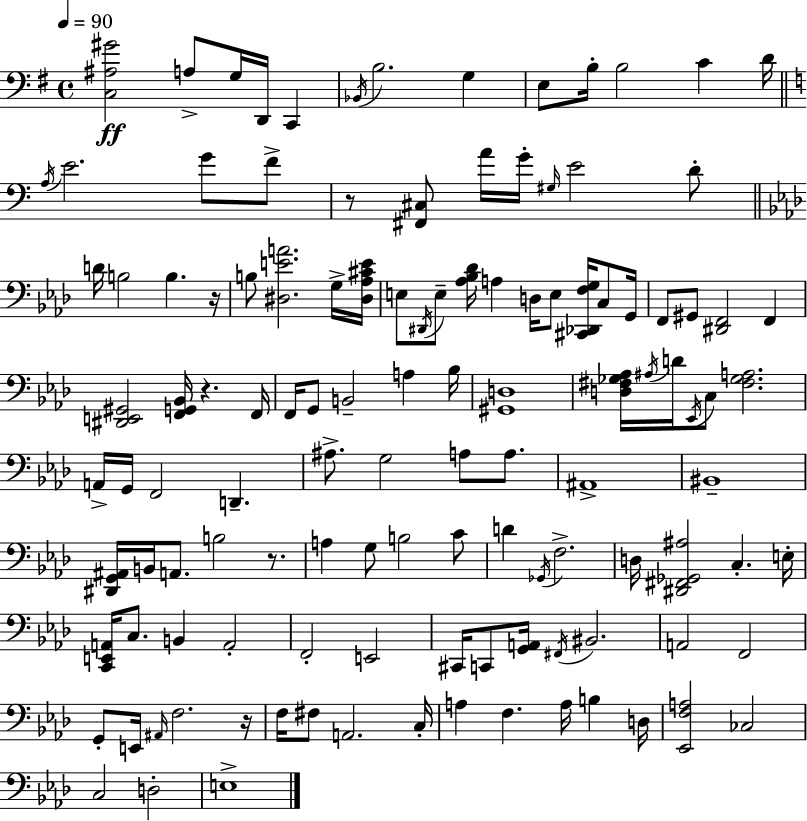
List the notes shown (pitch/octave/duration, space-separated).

[C3,A#3,G#4]/h A3/e G3/s D2/s C2/q {Bb2/s} B3/h. G3/q E3/e B3/s B3/h C4/q D4/s {A3/s} E4/h. G4/e F4/e R/e [F#2,C#3]/e A4/s G4/s {G#3/s} E4/h D4/e D4/s B3/h B3/q. R/s B3/e [D#3,E4,A4]/h. G3/s [D#3,Ab3,C#4,E4]/s E3/e {D#2/s} E3/e [Ab3,Bb3,Db4]/s A3/q D3/s E3/e [C#2,Db2,F3,G3]/s C3/e G2/s F2/e G#2/e [D#2,F2]/h F2/q [D#2,E2,G#2]/h [F2,G2,Bb2]/s R/q. F2/s F2/s G2/e B2/h A3/q Bb3/s [G#2,D3]/w [D3,F#3,Gb3,Ab3]/s {A#3/s} D4/s {Eb2/s} C3/e [F#3,Gb3,A3]/h. A2/s G2/s F2/h D2/q. A#3/e. G3/h A3/e A3/e. A#2/w B#2/w [D#2,G2,A#2]/s B2/s A2/e. B3/h R/e. A3/q G3/e B3/h C4/e D4/q {Gb2/s} F3/h. D3/s [D#2,F#2,Gb2,A#3]/h C3/q. E3/s [C2,E2,A2]/s C3/e. B2/q A2/h F2/h E2/h C#2/s C2/e [G2,A2]/s {F#2/s} B#2/h. A2/h F2/h G2/e E2/s {A#2/s} F3/h. R/s F3/s F#3/e A2/h. C3/s A3/q F3/q. A3/s B3/q D3/s [Eb2,F3,A3]/h Cb3/h C3/h D3/h E3/w